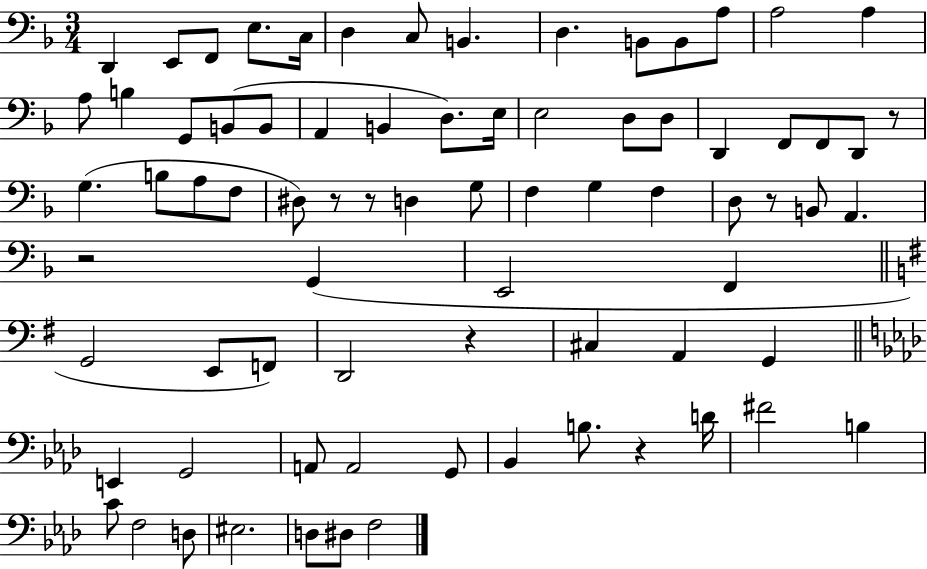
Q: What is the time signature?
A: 3/4